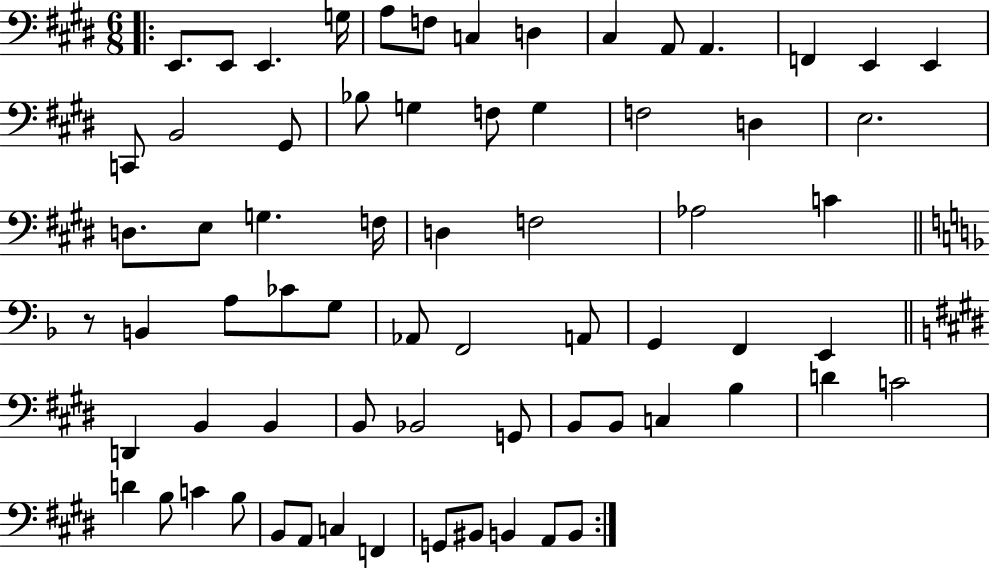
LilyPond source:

{
  \clef bass
  \numericTimeSignature
  \time 6/8
  \key e \major
  \repeat volta 2 { \bar ".|:" e,8. e,8 e,4. g16 | a8 f8 c4 d4 | cis4 a,8 a,4. | f,4 e,4 e,4 | \break c,8 b,2 gis,8 | bes8 g4 f8 g4 | f2 d4 | e2. | \break d8. e8 g4. f16 | d4 f2 | aes2 c'4 | \bar "||" \break \key f \major r8 b,4 a8 ces'8 g8 | aes,8 f,2 a,8 | g,4 f,4 e,4 | \bar "||" \break \key e \major d,4 b,4 b,4 | b,8 bes,2 g,8 | b,8 b,8 c4 b4 | d'4 c'2 | \break d'4 b8 c'4 b8 | b,8 a,8 c4 f,4 | g,8 bis,8 b,4 a,8 b,8 | }
}